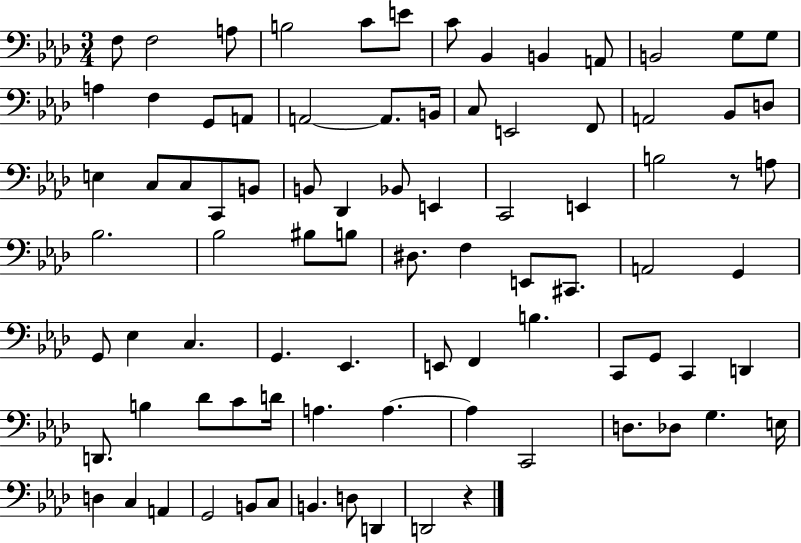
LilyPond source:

{
  \clef bass
  \numericTimeSignature
  \time 3/4
  \key aes \major
  f8 f2 a8 | b2 c'8 e'8 | c'8 bes,4 b,4 a,8 | b,2 g8 g8 | \break a4 f4 g,8 a,8 | a,2~ a,8. b,16 | c8 e,2 f,8 | a,2 bes,8 d8 | \break e4 c8 c8 c,8 b,8 | b,8 des,4 bes,8 e,4 | c,2 e,4 | b2 r8 a8 | \break bes2. | bes2 bis8 b8 | dis8. f4 e,8 cis,8. | a,2 g,4 | \break g,8 ees4 c4. | g,4. ees,4. | e,8 f,4 b4. | c,8 g,8 c,4 d,4 | \break d,8. b4 des'8 c'8 d'16 | a4. a4.~ | a4 c,2 | d8. des8 g4. e16 | \break d4 c4 a,4 | g,2 b,8 c8 | b,4. d8 d,4 | d,2 r4 | \break \bar "|."
}